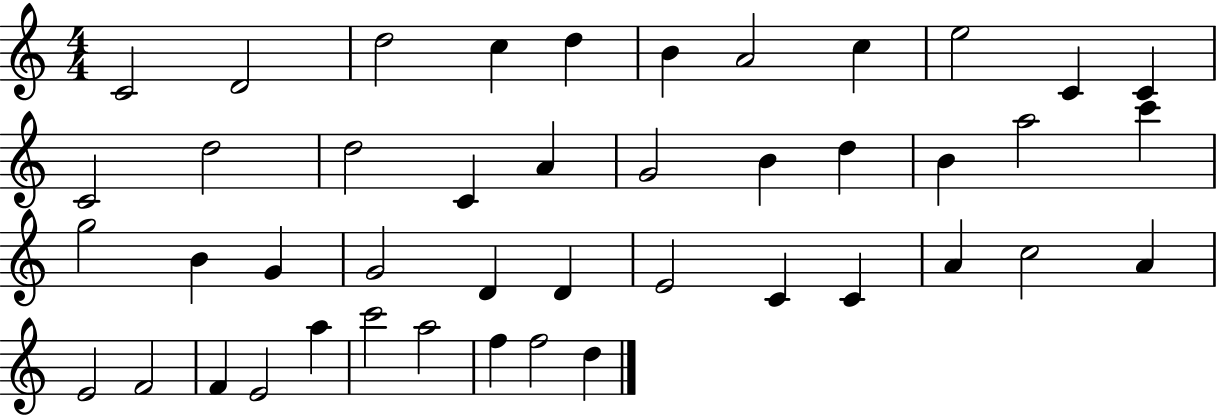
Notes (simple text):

C4/h D4/h D5/h C5/q D5/q B4/q A4/h C5/q E5/h C4/q C4/q C4/h D5/h D5/h C4/q A4/q G4/h B4/q D5/q B4/q A5/h C6/q G5/h B4/q G4/q G4/h D4/q D4/q E4/h C4/q C4/q A4/q C5/h A4/q E4/h F4/h F4/q E4/h A5/q C6/h A5/h F5/q F5/h D5/q